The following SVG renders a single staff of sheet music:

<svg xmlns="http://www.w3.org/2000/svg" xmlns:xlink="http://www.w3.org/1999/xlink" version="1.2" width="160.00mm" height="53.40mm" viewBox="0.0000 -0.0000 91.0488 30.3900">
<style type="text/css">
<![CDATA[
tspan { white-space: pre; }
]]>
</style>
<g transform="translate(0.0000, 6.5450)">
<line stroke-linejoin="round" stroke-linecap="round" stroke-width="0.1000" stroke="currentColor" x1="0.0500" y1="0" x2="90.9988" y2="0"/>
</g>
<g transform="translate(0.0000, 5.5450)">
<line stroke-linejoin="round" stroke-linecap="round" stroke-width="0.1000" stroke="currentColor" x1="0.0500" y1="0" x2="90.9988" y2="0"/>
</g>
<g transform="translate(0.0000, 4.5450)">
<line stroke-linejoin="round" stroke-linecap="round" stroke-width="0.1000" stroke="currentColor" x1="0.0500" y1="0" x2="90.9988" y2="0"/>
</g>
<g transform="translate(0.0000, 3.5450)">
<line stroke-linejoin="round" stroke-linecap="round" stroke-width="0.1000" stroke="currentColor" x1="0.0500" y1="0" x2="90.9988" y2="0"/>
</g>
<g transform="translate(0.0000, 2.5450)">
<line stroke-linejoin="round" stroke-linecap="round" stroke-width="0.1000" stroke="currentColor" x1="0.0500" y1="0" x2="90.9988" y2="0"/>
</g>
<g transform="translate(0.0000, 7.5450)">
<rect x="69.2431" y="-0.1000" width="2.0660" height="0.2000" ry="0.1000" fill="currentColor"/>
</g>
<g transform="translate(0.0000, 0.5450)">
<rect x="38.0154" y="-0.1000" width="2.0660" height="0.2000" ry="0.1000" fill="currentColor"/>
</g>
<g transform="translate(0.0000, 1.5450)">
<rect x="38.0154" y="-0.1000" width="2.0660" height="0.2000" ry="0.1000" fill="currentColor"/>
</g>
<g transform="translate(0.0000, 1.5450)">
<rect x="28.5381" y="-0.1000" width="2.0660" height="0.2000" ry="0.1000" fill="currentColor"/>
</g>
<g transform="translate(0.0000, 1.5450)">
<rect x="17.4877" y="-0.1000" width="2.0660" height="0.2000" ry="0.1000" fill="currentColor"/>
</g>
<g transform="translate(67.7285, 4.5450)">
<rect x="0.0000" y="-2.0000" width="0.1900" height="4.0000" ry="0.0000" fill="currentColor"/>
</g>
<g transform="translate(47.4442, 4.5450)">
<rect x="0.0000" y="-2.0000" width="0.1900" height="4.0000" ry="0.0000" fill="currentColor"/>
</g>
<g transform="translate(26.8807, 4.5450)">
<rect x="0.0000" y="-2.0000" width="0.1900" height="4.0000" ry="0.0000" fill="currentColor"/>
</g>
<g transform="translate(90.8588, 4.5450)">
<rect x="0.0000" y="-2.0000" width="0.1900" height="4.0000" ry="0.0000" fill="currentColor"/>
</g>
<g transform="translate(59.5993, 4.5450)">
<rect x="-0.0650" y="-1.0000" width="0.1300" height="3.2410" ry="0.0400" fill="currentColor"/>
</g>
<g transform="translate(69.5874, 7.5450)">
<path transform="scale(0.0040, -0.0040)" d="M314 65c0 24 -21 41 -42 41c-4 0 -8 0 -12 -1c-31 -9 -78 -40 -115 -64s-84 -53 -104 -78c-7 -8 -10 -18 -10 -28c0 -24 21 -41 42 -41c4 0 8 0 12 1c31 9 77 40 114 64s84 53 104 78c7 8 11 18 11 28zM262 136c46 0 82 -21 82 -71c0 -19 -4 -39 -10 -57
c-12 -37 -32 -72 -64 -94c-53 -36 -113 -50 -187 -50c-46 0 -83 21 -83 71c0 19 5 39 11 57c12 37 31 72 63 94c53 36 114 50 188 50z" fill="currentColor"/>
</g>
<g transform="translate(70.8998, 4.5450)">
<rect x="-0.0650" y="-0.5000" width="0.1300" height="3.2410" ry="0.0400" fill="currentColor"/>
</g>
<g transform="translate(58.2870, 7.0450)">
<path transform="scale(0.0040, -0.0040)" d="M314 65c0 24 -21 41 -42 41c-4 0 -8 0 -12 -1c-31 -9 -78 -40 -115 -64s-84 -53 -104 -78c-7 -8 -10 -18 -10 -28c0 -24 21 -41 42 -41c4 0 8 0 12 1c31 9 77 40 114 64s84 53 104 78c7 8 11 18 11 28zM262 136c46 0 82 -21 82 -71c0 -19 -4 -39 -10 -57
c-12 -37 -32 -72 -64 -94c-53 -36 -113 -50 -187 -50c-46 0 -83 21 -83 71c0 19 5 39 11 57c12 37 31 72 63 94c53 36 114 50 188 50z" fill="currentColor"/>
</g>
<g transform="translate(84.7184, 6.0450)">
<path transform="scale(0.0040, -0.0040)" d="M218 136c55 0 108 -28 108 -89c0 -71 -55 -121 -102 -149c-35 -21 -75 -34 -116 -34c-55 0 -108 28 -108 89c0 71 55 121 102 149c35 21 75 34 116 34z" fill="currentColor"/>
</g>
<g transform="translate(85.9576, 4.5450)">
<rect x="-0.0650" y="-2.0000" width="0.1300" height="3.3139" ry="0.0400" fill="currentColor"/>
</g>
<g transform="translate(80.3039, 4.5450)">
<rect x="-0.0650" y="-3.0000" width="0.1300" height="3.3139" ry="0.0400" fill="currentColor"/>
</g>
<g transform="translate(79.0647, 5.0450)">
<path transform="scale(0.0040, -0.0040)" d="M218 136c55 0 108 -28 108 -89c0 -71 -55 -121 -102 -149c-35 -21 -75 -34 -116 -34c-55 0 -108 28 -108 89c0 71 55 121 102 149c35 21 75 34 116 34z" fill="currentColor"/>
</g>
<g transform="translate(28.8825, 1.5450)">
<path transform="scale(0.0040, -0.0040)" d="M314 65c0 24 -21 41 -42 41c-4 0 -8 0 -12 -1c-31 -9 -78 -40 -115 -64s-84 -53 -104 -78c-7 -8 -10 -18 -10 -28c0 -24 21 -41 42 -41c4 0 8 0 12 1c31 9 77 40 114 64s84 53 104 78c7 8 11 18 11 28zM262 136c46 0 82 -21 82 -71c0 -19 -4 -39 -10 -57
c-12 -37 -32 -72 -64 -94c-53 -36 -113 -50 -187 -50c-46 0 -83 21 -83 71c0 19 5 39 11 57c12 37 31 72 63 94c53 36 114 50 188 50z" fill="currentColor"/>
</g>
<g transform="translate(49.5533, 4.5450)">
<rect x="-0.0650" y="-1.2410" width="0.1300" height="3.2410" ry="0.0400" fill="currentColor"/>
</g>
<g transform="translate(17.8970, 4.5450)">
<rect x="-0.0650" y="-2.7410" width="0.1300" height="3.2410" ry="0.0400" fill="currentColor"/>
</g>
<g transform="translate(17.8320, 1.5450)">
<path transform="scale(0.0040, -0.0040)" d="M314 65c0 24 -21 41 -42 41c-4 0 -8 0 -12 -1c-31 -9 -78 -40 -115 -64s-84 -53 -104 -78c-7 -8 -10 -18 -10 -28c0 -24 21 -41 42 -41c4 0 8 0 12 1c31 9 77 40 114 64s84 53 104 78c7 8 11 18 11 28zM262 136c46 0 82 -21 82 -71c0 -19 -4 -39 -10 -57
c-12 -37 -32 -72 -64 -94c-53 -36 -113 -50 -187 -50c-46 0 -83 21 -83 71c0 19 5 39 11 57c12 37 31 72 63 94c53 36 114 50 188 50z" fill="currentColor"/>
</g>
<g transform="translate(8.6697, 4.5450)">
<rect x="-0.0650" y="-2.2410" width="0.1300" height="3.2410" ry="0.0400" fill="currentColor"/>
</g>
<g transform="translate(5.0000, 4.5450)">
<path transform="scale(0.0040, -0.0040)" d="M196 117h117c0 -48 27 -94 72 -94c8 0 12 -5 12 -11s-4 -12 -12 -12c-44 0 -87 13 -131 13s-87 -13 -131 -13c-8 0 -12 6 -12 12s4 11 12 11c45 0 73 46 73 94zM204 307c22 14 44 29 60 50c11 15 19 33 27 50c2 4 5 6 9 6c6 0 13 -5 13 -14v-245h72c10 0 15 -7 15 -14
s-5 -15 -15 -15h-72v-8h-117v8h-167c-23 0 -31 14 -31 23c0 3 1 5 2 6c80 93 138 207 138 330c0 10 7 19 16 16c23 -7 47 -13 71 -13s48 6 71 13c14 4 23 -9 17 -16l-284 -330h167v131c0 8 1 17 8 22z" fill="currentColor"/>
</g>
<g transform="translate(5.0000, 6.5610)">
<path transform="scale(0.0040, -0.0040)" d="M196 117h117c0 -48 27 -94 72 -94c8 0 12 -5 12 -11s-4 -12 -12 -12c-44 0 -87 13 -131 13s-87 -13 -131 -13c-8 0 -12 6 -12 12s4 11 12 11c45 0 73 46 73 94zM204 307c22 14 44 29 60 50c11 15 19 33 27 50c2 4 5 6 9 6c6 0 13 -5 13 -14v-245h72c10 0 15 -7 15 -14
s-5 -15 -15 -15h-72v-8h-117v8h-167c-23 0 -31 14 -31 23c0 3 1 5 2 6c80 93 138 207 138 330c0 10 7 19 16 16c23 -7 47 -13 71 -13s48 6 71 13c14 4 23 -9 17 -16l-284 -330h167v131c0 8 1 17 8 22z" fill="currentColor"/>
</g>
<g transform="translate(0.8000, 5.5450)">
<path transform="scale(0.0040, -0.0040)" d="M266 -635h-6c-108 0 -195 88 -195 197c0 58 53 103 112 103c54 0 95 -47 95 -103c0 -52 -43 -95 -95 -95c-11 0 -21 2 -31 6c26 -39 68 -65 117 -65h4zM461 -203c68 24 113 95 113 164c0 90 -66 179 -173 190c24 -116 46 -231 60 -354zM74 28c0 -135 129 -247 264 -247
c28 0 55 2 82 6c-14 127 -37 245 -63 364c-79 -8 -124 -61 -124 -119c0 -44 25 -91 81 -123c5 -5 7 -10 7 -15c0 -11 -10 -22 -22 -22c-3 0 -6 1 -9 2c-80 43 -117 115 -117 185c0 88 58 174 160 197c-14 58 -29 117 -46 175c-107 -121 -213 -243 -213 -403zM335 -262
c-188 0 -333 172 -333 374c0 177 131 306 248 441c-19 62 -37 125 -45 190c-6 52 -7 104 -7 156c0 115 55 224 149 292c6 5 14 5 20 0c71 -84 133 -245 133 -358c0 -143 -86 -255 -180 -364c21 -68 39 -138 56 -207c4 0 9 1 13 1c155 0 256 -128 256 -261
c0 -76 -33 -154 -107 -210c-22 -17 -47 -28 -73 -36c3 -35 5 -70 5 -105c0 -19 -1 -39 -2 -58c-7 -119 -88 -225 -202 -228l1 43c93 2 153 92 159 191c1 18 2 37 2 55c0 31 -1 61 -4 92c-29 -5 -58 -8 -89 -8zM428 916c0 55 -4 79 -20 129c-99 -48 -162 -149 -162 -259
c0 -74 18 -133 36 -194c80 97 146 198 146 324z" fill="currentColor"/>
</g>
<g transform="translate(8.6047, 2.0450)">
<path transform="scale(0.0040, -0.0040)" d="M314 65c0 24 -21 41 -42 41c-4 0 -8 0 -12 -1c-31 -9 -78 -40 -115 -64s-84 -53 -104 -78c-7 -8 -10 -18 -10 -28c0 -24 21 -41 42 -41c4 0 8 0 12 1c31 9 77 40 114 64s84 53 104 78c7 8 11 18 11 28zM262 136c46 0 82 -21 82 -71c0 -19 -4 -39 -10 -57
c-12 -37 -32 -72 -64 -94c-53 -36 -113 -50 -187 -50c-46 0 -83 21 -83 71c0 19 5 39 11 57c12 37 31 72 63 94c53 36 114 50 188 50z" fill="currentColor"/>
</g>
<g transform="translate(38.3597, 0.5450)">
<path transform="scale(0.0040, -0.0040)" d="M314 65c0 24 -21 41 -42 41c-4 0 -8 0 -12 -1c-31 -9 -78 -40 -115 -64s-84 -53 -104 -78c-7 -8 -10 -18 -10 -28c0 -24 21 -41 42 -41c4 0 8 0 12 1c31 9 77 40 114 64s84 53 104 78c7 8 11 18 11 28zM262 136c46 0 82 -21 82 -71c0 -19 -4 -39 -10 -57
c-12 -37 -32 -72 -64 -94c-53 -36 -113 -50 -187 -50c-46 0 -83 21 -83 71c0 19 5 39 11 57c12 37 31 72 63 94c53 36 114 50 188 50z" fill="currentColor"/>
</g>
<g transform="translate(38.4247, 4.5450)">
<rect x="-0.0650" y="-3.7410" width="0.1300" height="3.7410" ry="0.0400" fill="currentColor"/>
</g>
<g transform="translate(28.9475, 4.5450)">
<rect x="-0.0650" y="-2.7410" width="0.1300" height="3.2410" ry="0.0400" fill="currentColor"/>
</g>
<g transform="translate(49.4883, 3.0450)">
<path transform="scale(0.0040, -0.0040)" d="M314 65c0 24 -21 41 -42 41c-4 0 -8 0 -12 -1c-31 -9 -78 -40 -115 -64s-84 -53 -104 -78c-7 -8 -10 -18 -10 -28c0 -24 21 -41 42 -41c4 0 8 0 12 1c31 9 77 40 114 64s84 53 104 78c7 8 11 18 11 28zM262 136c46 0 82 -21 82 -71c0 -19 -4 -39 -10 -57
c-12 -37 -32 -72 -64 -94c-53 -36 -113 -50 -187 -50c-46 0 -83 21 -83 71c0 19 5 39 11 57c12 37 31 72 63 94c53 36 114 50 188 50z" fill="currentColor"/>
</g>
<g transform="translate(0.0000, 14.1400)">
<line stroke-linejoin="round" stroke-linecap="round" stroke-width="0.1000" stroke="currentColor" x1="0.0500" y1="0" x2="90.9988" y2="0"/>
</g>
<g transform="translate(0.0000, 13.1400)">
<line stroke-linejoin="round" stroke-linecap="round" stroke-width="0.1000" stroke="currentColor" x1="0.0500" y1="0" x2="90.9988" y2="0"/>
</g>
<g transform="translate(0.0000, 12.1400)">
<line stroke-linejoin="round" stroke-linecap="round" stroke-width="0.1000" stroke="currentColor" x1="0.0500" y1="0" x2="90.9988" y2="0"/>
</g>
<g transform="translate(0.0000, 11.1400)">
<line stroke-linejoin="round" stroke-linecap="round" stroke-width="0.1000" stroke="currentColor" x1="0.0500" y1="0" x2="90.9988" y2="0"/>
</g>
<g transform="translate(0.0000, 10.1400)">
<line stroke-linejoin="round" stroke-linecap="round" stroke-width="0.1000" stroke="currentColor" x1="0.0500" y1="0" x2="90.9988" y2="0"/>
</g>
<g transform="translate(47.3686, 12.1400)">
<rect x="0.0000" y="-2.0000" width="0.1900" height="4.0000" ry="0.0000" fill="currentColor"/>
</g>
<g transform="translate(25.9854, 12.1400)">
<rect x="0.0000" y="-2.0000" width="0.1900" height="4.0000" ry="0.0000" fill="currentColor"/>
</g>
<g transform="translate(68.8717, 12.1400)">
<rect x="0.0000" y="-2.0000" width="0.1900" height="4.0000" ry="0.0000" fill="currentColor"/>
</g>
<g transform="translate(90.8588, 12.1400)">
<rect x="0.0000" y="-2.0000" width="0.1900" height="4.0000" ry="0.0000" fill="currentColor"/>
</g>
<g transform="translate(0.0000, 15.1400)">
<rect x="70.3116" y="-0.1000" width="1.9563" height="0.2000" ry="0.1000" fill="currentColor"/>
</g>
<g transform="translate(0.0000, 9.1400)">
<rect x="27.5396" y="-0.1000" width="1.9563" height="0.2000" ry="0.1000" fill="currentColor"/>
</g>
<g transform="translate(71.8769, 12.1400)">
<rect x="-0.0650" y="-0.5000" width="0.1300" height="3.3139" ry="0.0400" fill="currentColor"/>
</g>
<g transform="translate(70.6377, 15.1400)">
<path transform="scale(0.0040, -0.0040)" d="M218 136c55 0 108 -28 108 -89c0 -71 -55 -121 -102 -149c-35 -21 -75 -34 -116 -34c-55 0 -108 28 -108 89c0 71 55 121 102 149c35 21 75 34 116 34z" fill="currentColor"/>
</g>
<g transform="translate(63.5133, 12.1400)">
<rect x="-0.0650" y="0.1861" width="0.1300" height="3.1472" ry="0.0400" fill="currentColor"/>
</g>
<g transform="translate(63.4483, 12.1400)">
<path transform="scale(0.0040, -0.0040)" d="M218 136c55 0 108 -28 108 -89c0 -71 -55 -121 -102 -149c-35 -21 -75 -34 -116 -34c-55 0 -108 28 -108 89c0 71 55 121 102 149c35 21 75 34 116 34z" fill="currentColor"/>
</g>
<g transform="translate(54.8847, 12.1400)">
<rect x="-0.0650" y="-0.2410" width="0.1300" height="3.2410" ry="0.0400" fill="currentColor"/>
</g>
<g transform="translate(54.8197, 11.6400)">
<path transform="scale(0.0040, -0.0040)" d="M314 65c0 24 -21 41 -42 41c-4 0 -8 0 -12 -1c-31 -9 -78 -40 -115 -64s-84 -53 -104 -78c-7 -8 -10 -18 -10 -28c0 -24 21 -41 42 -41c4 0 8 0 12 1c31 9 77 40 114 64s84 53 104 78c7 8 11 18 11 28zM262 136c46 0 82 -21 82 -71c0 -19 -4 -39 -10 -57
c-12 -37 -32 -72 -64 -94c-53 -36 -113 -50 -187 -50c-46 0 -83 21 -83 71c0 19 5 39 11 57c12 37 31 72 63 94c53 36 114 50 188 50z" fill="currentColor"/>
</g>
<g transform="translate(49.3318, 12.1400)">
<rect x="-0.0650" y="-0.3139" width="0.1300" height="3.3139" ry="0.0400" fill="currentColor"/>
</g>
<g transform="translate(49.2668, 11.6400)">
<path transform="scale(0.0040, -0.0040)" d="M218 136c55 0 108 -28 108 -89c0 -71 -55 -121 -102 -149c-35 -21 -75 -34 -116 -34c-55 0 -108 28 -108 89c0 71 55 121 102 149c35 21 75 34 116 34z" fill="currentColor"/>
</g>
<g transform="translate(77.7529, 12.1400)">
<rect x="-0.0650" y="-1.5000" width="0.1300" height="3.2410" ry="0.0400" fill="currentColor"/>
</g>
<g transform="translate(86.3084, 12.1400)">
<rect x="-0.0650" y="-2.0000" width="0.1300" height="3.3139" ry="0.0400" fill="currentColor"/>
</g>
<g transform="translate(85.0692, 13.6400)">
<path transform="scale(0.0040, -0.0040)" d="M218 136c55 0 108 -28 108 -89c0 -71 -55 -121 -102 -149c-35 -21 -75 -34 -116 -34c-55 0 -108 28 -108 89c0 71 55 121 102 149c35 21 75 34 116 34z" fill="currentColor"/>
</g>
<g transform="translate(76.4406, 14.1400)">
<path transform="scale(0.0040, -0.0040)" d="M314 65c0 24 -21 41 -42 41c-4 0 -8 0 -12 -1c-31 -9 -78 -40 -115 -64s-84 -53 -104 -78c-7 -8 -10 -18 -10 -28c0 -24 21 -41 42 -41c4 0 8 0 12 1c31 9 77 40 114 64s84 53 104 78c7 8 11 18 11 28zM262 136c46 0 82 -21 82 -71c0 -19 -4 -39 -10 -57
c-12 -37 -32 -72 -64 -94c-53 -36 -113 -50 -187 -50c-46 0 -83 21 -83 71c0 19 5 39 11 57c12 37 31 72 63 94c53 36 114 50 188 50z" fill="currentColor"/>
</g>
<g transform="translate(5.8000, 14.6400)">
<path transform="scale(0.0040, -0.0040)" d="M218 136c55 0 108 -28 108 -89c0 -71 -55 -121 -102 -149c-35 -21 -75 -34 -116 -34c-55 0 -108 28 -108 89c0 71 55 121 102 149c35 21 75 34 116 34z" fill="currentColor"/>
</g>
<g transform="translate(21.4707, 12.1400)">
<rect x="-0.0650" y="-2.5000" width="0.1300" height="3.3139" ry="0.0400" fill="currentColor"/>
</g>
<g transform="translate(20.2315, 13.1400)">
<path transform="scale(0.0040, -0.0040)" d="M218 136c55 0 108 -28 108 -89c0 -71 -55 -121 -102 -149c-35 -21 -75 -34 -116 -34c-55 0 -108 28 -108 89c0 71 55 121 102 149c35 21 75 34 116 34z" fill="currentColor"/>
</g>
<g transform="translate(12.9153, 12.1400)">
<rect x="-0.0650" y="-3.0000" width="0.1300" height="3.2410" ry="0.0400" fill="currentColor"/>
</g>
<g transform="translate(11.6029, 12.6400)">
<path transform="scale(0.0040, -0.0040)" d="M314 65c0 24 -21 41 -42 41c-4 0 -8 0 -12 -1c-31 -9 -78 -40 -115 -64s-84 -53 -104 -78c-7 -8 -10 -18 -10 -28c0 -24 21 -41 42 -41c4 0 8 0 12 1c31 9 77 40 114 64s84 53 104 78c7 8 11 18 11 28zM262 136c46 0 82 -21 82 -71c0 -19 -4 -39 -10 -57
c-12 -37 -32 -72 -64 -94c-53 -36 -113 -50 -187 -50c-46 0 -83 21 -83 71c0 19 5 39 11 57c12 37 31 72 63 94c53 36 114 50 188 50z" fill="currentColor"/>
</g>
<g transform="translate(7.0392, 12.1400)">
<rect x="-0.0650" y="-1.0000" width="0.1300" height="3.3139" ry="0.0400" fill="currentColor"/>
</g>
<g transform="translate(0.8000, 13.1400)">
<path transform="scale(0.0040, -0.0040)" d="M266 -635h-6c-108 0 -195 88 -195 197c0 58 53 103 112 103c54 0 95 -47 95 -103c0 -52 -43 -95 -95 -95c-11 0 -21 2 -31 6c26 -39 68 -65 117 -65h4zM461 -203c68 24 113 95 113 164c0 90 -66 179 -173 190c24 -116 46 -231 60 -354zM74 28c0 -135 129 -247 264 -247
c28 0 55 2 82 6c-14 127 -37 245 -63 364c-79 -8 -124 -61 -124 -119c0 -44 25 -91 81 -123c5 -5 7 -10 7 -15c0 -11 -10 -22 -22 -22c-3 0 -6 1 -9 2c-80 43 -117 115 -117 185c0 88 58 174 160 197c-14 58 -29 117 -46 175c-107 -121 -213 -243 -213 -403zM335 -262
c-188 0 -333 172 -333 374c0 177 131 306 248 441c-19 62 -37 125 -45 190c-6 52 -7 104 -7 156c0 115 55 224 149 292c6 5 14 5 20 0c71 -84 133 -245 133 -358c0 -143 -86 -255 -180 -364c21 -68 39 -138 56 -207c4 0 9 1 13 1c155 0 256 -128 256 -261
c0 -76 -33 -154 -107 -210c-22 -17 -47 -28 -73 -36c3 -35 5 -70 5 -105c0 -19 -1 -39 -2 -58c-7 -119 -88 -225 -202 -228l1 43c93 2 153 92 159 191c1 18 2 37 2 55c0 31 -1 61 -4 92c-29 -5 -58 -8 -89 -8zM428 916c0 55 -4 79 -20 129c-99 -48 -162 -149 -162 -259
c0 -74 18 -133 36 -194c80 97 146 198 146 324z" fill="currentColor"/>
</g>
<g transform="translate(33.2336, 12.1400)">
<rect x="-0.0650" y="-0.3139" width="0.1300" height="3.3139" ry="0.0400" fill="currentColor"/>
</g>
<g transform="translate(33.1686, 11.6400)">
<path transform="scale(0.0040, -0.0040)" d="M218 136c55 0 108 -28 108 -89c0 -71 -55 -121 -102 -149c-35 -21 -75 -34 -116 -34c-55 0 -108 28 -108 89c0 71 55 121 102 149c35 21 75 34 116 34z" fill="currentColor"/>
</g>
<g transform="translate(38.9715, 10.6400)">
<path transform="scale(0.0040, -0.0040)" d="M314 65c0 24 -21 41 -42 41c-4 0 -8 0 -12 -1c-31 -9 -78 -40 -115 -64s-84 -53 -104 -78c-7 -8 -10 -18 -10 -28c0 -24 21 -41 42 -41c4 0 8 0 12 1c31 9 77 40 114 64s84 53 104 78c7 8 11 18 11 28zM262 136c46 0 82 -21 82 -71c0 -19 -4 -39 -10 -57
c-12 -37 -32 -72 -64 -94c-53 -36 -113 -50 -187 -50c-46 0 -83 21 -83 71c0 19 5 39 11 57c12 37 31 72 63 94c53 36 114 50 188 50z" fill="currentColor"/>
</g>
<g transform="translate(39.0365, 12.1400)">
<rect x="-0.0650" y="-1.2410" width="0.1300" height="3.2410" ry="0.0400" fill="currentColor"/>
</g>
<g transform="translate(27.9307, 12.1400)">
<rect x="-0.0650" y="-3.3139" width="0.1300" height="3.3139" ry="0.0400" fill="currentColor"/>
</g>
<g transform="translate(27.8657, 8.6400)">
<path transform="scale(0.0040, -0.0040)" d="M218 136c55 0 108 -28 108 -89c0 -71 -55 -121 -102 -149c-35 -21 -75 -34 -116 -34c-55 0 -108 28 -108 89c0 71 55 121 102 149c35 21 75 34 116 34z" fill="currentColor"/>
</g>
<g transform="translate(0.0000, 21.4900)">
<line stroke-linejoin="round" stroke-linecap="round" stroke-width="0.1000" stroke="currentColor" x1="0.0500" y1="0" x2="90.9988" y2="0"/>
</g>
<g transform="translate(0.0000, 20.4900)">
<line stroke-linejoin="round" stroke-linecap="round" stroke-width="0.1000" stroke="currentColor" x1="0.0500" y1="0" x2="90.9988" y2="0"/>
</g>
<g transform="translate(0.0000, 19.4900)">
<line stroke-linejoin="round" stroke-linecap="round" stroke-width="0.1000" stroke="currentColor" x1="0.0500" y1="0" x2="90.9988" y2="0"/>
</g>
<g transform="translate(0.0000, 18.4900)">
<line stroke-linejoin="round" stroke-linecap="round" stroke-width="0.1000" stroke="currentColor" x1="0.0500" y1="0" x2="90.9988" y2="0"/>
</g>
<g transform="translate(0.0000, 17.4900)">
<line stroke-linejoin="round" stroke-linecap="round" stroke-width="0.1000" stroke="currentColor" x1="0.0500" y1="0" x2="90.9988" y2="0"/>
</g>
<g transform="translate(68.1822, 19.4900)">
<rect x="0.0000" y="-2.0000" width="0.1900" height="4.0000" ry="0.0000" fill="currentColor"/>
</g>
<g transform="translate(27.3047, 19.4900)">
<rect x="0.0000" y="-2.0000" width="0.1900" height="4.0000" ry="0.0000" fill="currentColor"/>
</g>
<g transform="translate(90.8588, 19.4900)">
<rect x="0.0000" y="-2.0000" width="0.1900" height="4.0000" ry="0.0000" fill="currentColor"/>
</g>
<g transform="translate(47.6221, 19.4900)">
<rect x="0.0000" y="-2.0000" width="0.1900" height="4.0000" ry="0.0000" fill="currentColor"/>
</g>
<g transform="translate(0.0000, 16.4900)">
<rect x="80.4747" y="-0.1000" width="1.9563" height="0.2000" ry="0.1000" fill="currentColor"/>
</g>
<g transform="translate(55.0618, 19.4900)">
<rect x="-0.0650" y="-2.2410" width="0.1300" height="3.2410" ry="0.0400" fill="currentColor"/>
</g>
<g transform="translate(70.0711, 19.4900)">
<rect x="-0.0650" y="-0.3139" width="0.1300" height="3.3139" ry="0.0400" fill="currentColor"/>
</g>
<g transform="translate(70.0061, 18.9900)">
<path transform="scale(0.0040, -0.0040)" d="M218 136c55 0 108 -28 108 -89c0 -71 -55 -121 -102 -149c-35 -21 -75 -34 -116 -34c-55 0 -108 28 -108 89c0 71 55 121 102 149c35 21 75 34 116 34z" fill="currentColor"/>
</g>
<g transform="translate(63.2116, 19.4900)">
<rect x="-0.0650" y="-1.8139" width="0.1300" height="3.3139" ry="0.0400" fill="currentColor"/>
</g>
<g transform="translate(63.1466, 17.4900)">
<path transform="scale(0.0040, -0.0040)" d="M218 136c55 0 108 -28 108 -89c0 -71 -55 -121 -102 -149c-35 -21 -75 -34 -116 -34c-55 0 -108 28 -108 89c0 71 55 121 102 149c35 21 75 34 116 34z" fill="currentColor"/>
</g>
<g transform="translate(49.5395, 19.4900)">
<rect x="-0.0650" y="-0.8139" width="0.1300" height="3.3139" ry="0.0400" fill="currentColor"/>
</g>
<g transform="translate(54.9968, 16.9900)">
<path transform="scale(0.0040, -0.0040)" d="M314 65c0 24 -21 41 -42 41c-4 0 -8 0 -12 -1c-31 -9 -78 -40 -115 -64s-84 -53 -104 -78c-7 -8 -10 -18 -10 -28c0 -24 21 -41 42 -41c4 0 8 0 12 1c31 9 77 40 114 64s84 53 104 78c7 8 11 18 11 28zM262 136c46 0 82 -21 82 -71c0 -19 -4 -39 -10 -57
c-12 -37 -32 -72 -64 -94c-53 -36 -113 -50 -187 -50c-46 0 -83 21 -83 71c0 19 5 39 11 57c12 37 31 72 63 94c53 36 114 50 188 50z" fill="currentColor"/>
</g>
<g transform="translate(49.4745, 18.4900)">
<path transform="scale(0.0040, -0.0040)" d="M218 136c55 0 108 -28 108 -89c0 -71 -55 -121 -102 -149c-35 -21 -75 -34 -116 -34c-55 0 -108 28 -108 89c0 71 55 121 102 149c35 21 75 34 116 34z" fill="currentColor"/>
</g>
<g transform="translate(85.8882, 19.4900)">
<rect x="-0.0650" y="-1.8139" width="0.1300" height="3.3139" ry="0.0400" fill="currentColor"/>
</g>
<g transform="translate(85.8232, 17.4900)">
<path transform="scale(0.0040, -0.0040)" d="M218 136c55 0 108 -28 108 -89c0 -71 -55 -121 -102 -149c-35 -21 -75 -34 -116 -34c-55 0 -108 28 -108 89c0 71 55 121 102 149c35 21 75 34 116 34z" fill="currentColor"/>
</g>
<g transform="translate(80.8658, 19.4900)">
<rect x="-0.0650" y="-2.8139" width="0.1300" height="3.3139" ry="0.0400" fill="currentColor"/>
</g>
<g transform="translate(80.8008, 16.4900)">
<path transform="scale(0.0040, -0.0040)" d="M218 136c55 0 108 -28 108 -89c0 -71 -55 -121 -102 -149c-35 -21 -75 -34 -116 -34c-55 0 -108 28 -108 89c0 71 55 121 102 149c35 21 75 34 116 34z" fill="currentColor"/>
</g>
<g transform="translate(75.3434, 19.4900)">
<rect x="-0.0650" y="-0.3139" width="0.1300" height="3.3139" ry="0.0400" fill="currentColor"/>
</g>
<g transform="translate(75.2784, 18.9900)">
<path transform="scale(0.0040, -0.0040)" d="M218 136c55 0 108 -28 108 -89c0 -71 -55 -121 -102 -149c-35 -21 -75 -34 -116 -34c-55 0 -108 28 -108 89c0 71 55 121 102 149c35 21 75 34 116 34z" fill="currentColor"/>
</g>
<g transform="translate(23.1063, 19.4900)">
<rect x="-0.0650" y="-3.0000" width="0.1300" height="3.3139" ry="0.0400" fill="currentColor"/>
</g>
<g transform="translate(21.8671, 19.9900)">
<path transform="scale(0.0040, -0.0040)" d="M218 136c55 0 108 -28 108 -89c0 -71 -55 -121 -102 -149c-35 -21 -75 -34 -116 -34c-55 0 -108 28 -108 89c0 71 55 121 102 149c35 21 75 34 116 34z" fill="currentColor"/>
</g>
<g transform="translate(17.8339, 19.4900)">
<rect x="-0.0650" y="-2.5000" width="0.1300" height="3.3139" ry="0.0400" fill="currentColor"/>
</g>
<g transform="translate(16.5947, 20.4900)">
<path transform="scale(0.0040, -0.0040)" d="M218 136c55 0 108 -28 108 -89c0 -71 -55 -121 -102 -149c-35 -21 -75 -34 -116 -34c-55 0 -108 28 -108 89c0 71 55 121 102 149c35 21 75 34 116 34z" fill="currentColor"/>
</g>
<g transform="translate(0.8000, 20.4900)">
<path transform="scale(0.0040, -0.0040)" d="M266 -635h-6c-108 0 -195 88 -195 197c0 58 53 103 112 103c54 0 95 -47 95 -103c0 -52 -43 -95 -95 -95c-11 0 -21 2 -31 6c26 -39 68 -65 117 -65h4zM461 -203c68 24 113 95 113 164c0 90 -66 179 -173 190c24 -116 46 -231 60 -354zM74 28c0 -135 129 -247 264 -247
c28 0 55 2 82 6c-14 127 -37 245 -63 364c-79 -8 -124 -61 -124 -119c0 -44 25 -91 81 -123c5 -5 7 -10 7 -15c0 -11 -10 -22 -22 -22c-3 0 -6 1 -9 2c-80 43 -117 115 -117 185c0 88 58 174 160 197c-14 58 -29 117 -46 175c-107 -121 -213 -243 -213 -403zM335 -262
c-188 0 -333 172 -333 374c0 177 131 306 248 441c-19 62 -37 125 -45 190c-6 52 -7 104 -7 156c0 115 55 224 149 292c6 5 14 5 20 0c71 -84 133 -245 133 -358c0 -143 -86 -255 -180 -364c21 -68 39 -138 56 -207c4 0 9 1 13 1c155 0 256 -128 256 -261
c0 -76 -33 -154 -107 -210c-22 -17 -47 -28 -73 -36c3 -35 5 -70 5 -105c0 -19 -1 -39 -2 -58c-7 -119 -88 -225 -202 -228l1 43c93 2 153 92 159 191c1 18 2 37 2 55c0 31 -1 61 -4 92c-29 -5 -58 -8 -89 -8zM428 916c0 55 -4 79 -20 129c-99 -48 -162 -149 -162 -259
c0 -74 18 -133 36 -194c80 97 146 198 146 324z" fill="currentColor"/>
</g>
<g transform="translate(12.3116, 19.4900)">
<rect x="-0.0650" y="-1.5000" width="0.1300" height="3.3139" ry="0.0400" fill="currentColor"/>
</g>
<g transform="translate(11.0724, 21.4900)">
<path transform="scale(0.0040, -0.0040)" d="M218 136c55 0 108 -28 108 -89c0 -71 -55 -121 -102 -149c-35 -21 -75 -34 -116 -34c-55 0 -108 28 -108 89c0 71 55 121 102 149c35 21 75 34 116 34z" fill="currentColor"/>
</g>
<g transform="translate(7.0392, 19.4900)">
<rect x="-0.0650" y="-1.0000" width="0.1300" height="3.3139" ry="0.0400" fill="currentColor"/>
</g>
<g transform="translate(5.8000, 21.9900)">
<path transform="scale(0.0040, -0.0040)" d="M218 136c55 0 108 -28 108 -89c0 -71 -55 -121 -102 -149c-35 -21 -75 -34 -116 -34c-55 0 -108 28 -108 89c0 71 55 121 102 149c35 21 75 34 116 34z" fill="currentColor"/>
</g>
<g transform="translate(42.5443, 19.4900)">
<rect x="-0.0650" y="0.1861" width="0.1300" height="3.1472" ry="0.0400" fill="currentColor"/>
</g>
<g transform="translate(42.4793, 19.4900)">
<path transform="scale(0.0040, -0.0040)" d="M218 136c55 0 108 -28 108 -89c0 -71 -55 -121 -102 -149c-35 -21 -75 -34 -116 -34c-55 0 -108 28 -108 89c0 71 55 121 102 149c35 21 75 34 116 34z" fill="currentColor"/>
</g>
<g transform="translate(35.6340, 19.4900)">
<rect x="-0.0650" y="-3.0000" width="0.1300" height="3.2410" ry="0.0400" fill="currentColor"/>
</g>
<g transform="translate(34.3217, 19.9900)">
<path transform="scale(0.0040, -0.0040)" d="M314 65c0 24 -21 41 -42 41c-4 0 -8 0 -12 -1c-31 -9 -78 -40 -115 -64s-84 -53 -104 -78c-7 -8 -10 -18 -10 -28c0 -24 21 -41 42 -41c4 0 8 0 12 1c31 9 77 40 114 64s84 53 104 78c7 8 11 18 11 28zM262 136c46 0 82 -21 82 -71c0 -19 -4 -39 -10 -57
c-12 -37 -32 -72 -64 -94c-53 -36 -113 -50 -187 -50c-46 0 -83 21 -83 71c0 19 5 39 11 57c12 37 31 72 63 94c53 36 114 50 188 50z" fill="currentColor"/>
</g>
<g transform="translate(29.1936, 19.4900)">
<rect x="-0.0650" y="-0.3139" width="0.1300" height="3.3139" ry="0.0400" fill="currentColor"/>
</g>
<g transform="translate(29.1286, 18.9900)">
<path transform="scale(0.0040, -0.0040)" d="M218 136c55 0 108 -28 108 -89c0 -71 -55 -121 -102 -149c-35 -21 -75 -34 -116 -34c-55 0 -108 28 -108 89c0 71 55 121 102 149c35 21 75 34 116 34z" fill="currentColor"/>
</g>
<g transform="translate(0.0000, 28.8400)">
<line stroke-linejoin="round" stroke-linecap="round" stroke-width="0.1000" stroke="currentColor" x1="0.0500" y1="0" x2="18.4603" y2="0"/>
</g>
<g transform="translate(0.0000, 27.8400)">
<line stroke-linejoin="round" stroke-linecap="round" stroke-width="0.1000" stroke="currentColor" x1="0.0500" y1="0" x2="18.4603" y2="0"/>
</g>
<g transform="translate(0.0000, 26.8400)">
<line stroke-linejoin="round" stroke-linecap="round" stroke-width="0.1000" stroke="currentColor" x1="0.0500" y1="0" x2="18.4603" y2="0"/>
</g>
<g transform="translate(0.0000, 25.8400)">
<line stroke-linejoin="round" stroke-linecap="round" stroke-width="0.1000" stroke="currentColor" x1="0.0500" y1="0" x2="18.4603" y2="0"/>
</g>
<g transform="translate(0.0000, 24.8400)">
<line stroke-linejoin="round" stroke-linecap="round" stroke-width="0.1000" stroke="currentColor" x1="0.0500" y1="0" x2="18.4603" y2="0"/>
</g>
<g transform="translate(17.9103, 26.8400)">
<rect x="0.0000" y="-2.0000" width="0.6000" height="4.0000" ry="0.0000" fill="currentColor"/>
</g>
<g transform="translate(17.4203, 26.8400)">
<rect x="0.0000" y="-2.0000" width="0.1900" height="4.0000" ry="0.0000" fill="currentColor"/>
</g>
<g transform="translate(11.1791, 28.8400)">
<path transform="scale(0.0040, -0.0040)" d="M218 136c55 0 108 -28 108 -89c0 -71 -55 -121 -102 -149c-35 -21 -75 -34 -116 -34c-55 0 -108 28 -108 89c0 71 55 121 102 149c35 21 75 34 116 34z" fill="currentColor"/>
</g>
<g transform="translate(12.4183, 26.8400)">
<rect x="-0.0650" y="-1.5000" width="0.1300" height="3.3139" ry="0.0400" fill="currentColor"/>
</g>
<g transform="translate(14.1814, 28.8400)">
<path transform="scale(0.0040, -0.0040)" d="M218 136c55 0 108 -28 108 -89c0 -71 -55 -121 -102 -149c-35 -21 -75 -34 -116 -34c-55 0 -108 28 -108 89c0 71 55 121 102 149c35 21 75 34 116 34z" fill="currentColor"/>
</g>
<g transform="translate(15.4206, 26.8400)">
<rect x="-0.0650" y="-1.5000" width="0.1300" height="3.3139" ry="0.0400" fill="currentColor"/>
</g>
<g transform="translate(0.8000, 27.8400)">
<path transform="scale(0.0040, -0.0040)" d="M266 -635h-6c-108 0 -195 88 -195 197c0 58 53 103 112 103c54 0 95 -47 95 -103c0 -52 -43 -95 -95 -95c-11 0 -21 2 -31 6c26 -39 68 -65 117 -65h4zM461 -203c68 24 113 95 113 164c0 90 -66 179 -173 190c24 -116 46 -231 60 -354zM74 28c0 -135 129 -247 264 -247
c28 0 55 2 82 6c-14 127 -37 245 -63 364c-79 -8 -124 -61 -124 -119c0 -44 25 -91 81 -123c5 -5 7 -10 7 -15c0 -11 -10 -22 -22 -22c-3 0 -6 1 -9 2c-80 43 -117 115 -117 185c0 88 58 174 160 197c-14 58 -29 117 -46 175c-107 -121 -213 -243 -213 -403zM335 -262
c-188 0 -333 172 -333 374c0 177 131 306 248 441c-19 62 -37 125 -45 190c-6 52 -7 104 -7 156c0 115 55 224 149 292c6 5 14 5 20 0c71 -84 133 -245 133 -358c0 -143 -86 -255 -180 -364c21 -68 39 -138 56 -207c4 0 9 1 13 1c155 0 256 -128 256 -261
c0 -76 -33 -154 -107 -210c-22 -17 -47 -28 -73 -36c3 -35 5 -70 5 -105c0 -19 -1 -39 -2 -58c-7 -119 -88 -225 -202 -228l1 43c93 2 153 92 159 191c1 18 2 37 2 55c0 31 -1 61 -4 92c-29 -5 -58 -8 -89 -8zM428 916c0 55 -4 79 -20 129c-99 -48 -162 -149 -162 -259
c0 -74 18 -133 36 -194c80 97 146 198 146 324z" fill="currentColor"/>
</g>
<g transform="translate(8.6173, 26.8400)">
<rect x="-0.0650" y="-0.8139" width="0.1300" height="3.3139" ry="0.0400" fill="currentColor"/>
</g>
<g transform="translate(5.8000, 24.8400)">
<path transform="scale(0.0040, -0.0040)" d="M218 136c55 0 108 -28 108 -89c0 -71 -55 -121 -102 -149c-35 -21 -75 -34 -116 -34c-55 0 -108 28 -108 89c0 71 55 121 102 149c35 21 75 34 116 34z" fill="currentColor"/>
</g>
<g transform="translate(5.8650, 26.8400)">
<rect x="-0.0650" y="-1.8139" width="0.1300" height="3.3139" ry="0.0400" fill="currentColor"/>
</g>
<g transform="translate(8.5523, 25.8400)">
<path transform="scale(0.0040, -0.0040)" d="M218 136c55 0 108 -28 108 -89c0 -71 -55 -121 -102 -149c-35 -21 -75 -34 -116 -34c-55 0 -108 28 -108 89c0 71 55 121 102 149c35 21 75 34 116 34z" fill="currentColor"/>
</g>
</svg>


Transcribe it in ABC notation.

X:1
T:
M:4/4
L:1/8
K:C
g4 a4 | a4 c'4 | e4 D4 | C4 A2 F2 |
D2 A4 G2 | b2 c2 e4 | c2 c4 B2 | C2 E4 F2 |
D2 E2 G2 A2 | c2 A4 B2 | d2 g4 f2 | c2 c2 a2 f2 |
f2 d2 E2 E2 |]